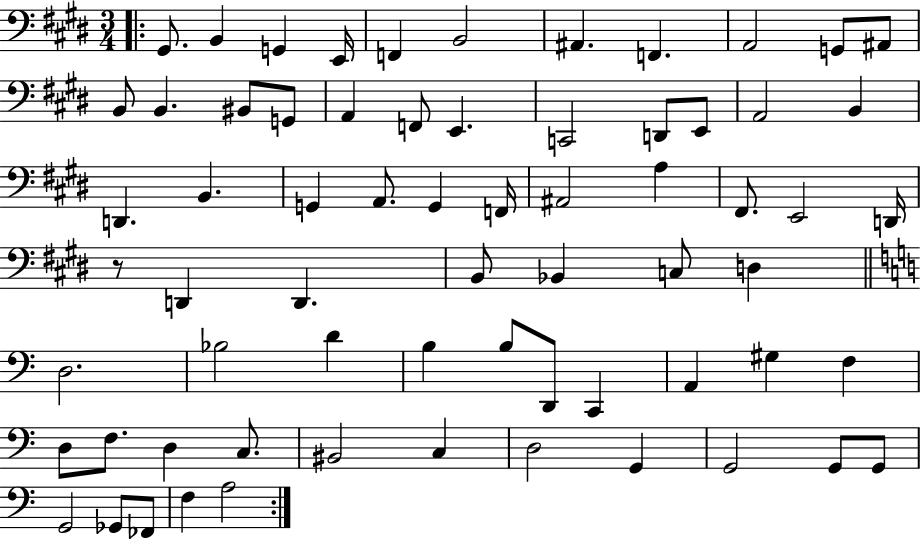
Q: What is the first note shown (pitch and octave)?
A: G#2